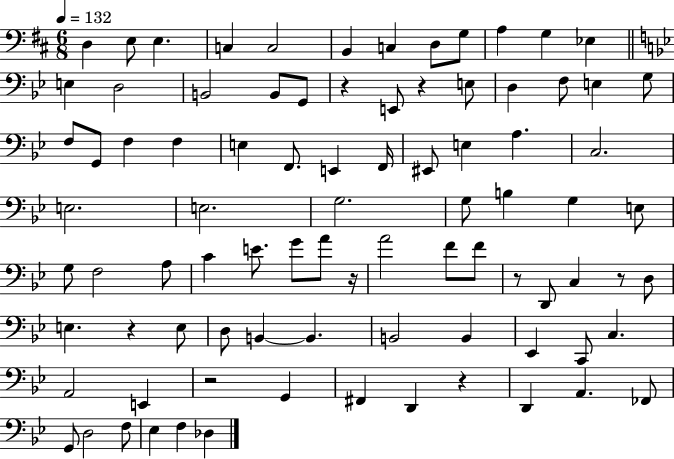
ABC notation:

X:1
T:
M:6/8
L:1/8
Q:1/4=132
K:D clef=bass
D,2 E, E,3 | =C,2 =C,4 | B,,2 =C,2 D, G, | A,2 G,2 _E,2 ||
K:Gm clef=bass
=E,2 D,4 | =B,,4 =B,, G,, | z2 =E,, z2 =E, | D,2 F, =E,2 G, |
F, G,, F,2 F,2 | =E,2 F,,3/2 =E,,2 F,,/2 | ^E,, =E,2 A,3 | C,6 |
=E,6 | =E,6 | G,6 | G, =B,2 G,2 =E, |
G, F,4 A, | C2 =E3/2 G A z/2 | A4 F F | z D,, C,2 z D, |
=E,3 z2 =E, | D, =B,,2- =B,,3 | =B,,4 =B,,2 | E,,2 C,, C,3 |
A,,4 =E,,2 | z4 G,,2 | ^F,,2 D,,2 z2 | D,,2 A,,3 _F,, |
G,, D,4 F, | E,2 F,2 _D,2 |]